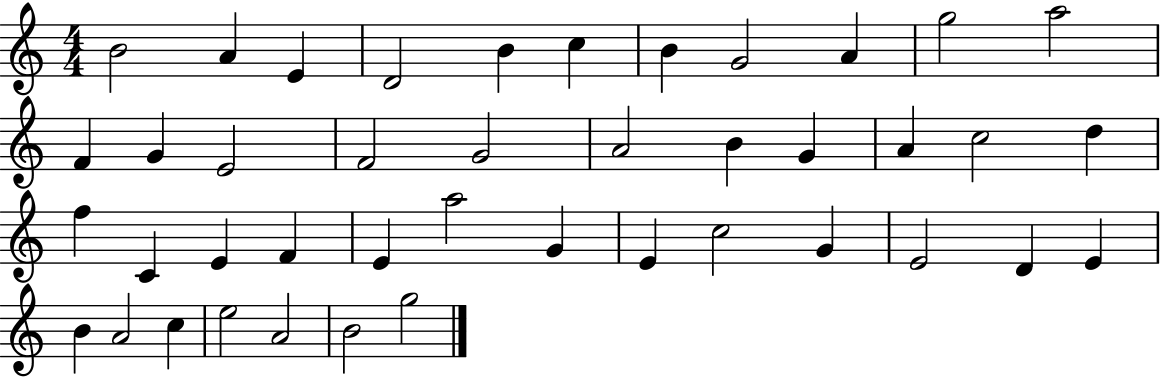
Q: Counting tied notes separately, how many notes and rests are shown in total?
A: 42